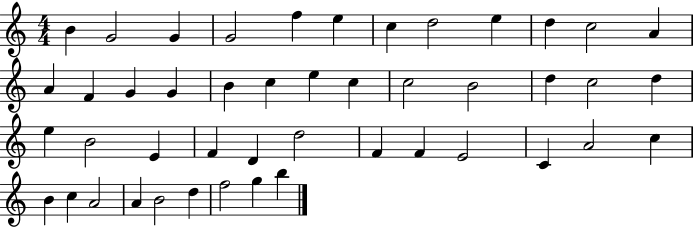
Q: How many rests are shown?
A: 0